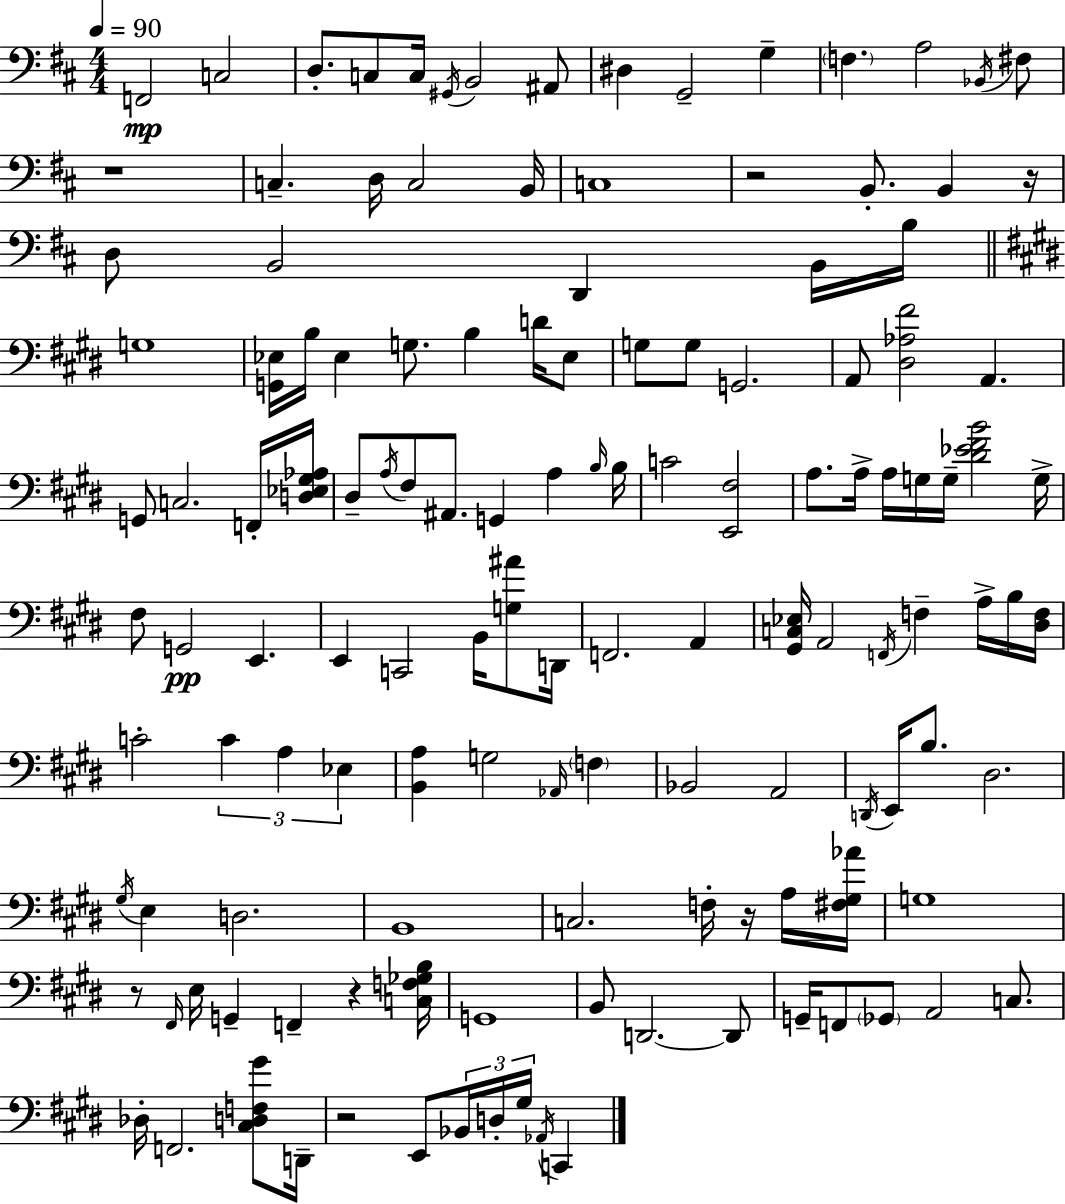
F2/h C3/h D3/e. C3/e C3/s {G#2/s} B2/h A#2/e D#3/q G2/h G3/q F3/q. A3/h {Bb2/s} F#3/e R/w C3/q. D3/s C3/h B2/s C3/w R/h B2/e. B2/q R/s D3/e B2/h D2/q B2/s B3/s G3/w [G2,Eb3]/s B3/s Eb3/q G3/e. B3/q D4/s Eb3/e G3/e G3/e G2/h. A2/e [D#3,Ab3,F#4]/h A2/q. G2/e C3/h. F2/s [D3,Eb3,G#3,Ab3]/s D#3/e {A3/s} F#3/e A#2/e. G2/q A3/q {B3/s} B3/s C4/h [E2,F#3]/h A3/e. A3/s A3/s G3/s G3/s [D#4,Eb4,F#4,B4]/h G3/s F#3/e G2/h E2/q. E2/q C2/h B2/s [G3,A#4]/e D2/s F2/h. A2/q [G#2,C3,Eb3]/s A2/h {F2/s} F3/q A3/s B3/s [D#3,F3]/s C4/h 3(C4/q A3/q Eb3/q) [B2,A3]/q G3/h {Ab2/s} F3/q Bb2/h A2/h {D2/s} E2/s B3/e. D#3/h. {G#3/s} E3/q D3/h. B2/w C3/h. F3/s R/s A3/s [F#3,G#3,Ab4]/s G3/w R/e {F#2/s} E3/s G2/q F2/q R/q [C3,F3,Gb3,B3]/s G2/w B2/e D2/h. D2/e G2/s F2/e Gb2/e A2/h C3/e. Db3/s F2/h. [C#3,D3,F3,G#4]/e D2/s R/h E2/e 3(Bb2/s D3/s G#3/s) {Ab2/s} C2/q